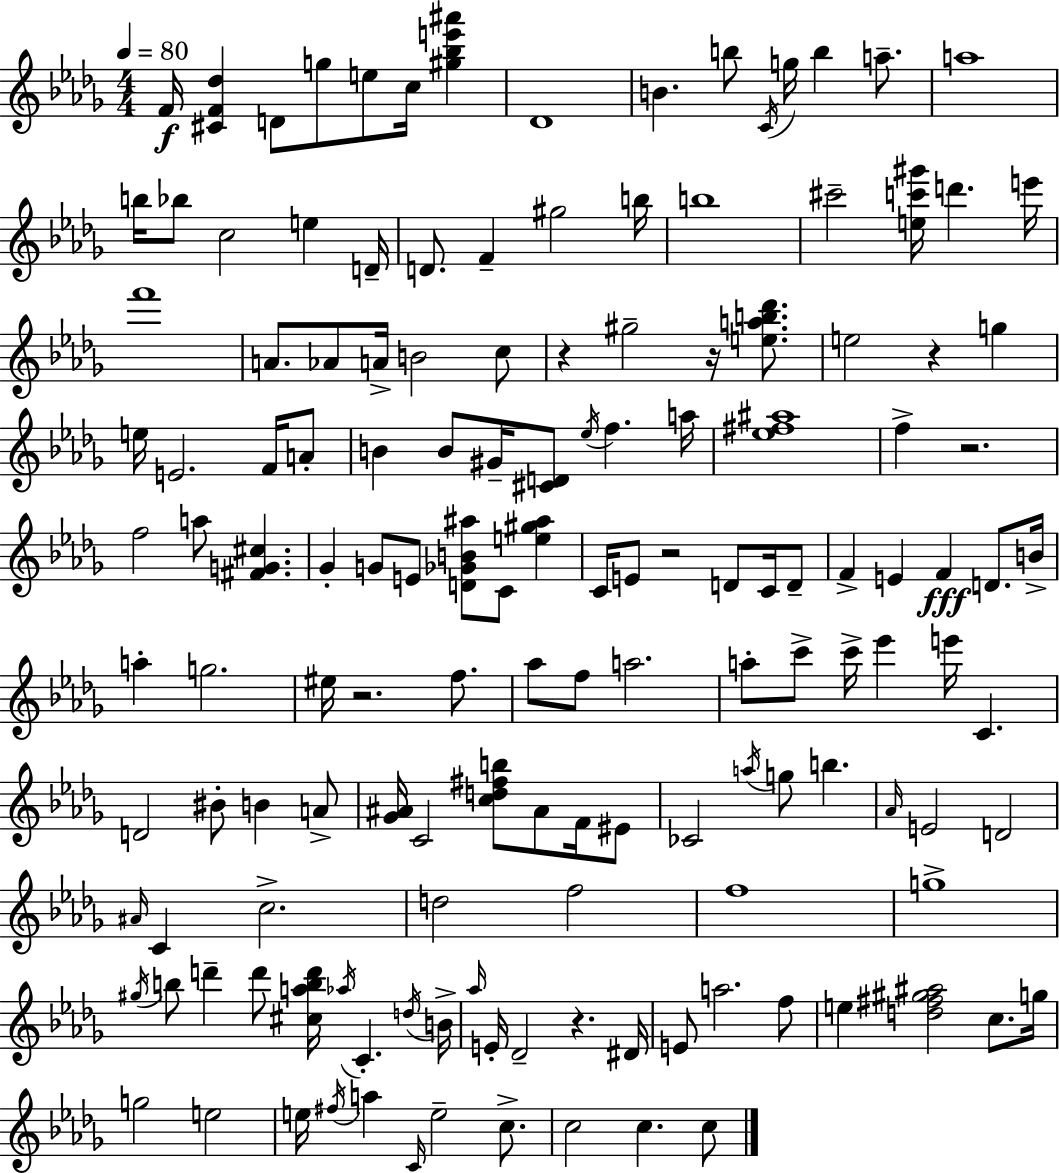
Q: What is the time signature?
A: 4/4